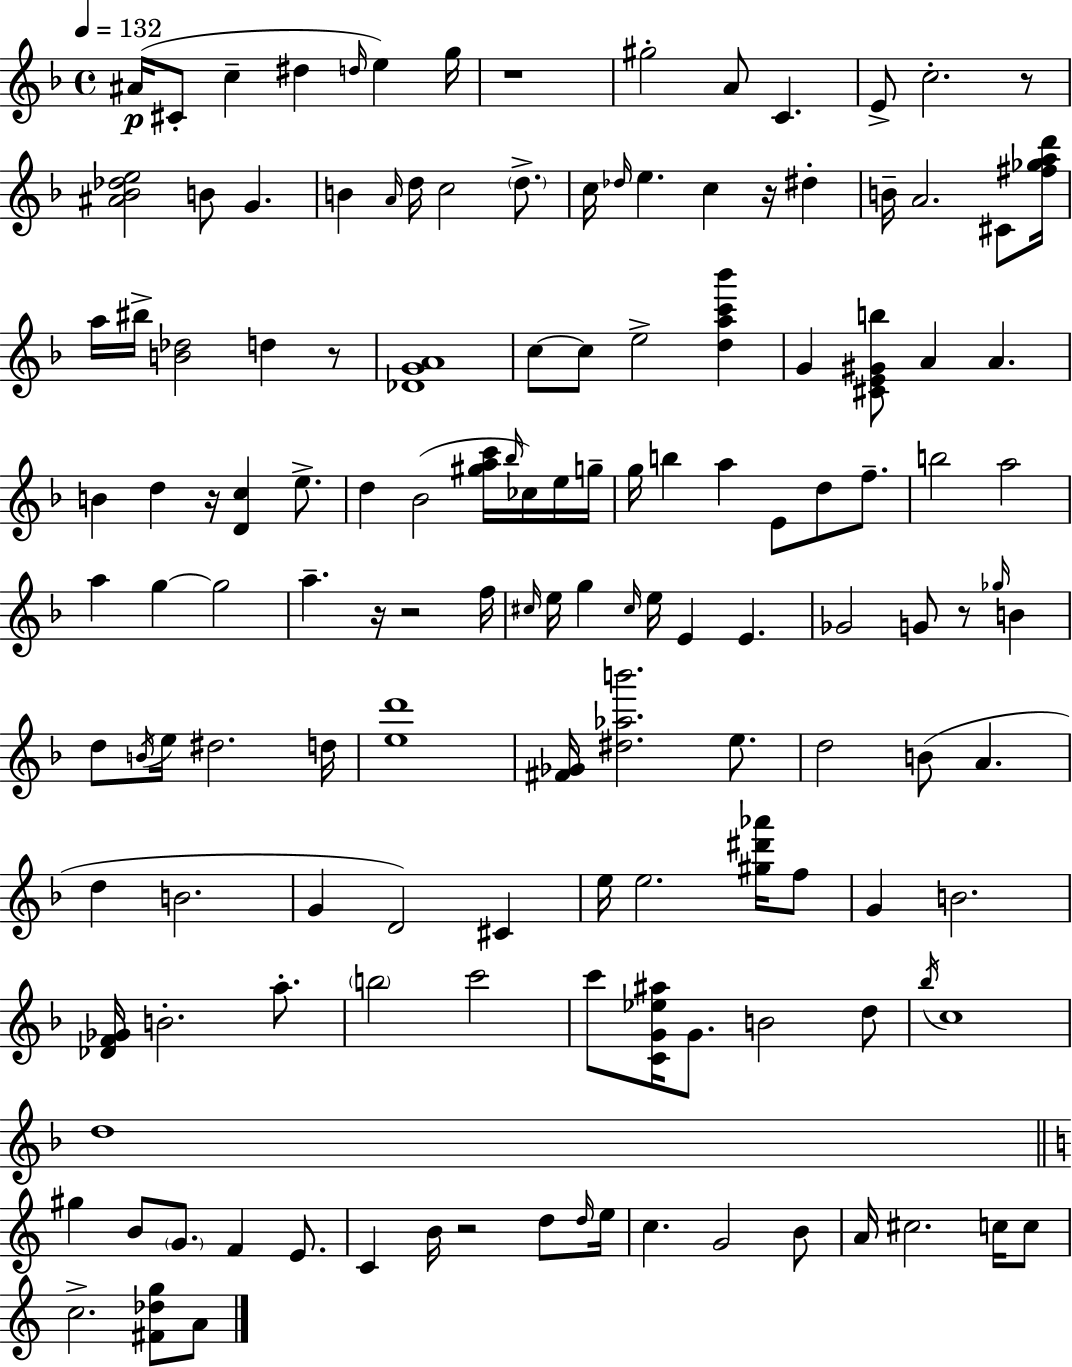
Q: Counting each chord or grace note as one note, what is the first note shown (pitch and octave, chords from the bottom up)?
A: A#4